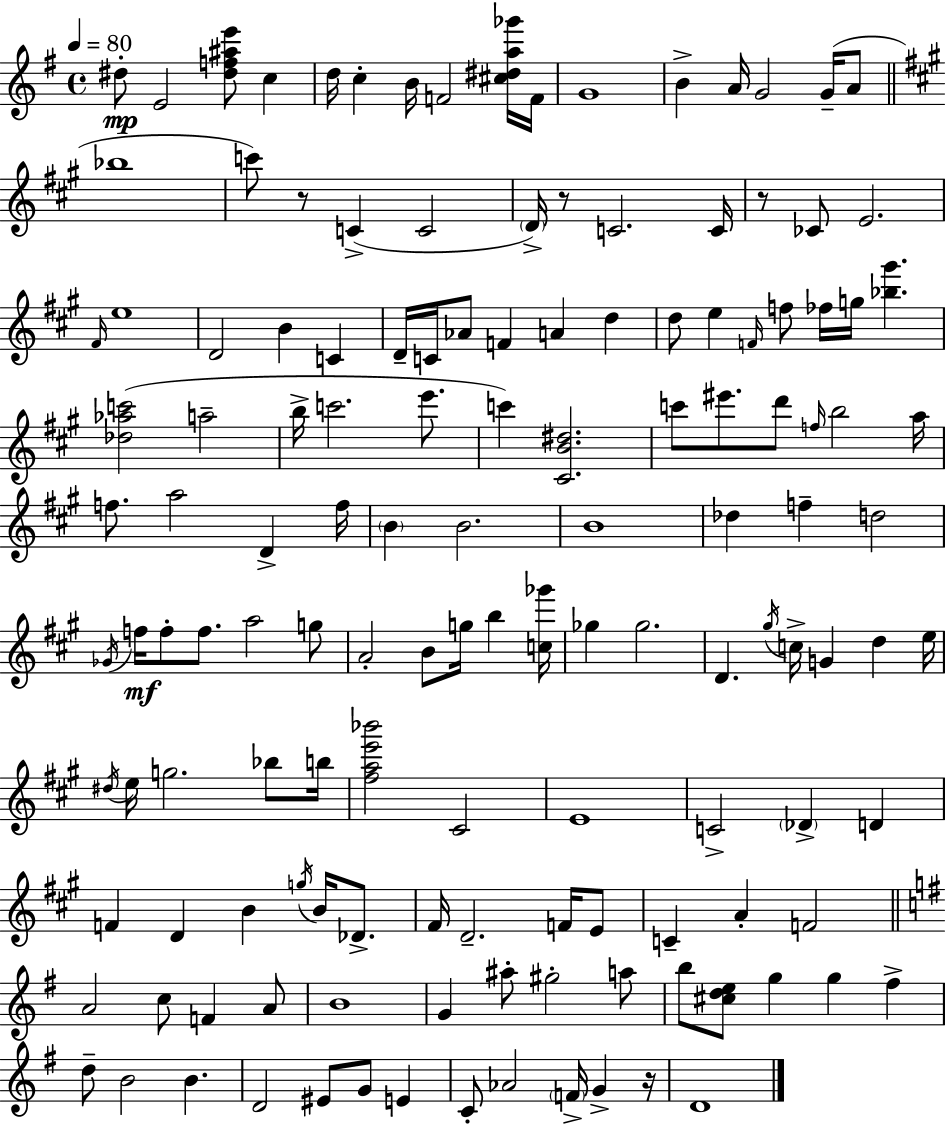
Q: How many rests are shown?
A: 4